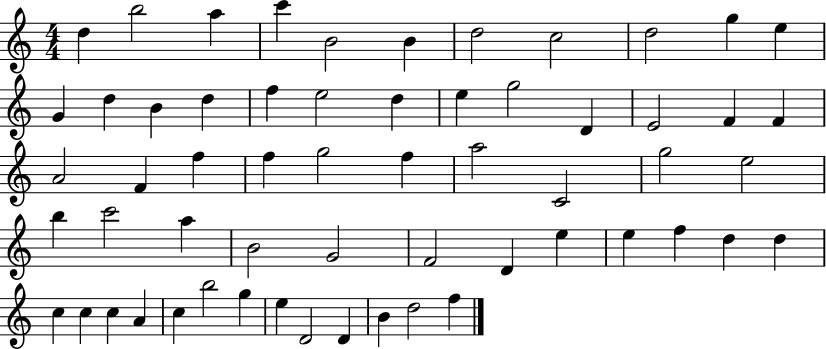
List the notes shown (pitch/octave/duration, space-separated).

D5/q B5/h A5/q C6/q B4/h B4/q D5/h C5/h D5/h G5/q E5/q G4/q D5/q B4/q D5/q F5/q E5/h D5/q E5/q G5/h D4/q E4/h F4/q F4/q A4/h F4/q F5/q F5/q G5/h F5/q A5/h C4/h G5/h E5/h B5/q C6/h A5/q B4/h G4/h F4/h D4/q E5/q E5/q F5/q D5/q D5/q C5/q C5/q C5/q A4/q C5/q B5/h G5/q E5/q D4/h D4/q B4/q D5/h F5/q